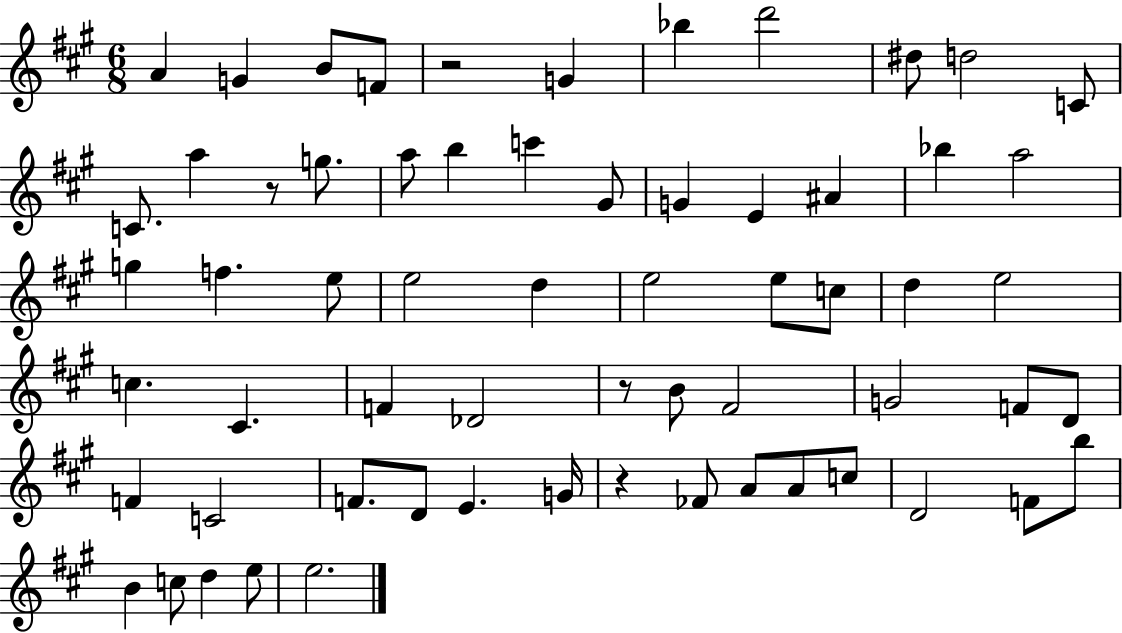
A4/q G4/q B4/e F4/e R/h G4/q Bb5/q D6/h D#5/e D5/h C4/e C4/e. A5/q R/e G5/e. A5/e B5/q C6/q G#4/e G4/q E4/q A#4/q Bb5/q A5/h G5/q F5/q. E5/e E5/h D5/q E5/h E5/e C5/e D5/q E5/h C5/q. C#4/q. F4/q Db4/h R/e B4/e F#4/h G4/h F4/e D4/e F4/q C4/h F4/e. D4/e E4/q. G4/s R/q Fb4/e A4/e A4/e C5/e D4/h F4/e B5/e B4/q C5/e D5/q E5/e E5/h.